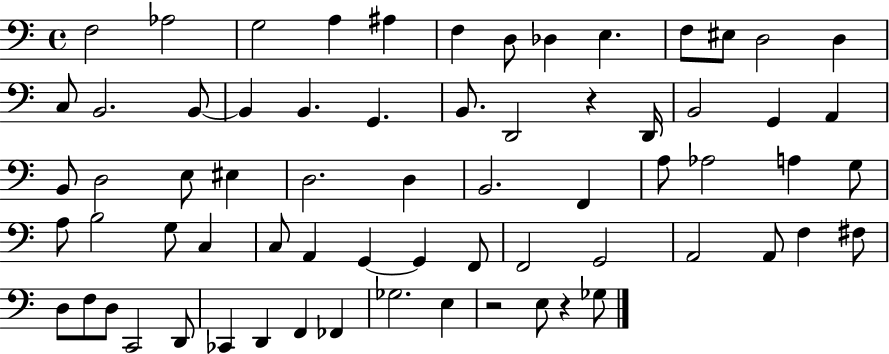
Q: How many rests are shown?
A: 3